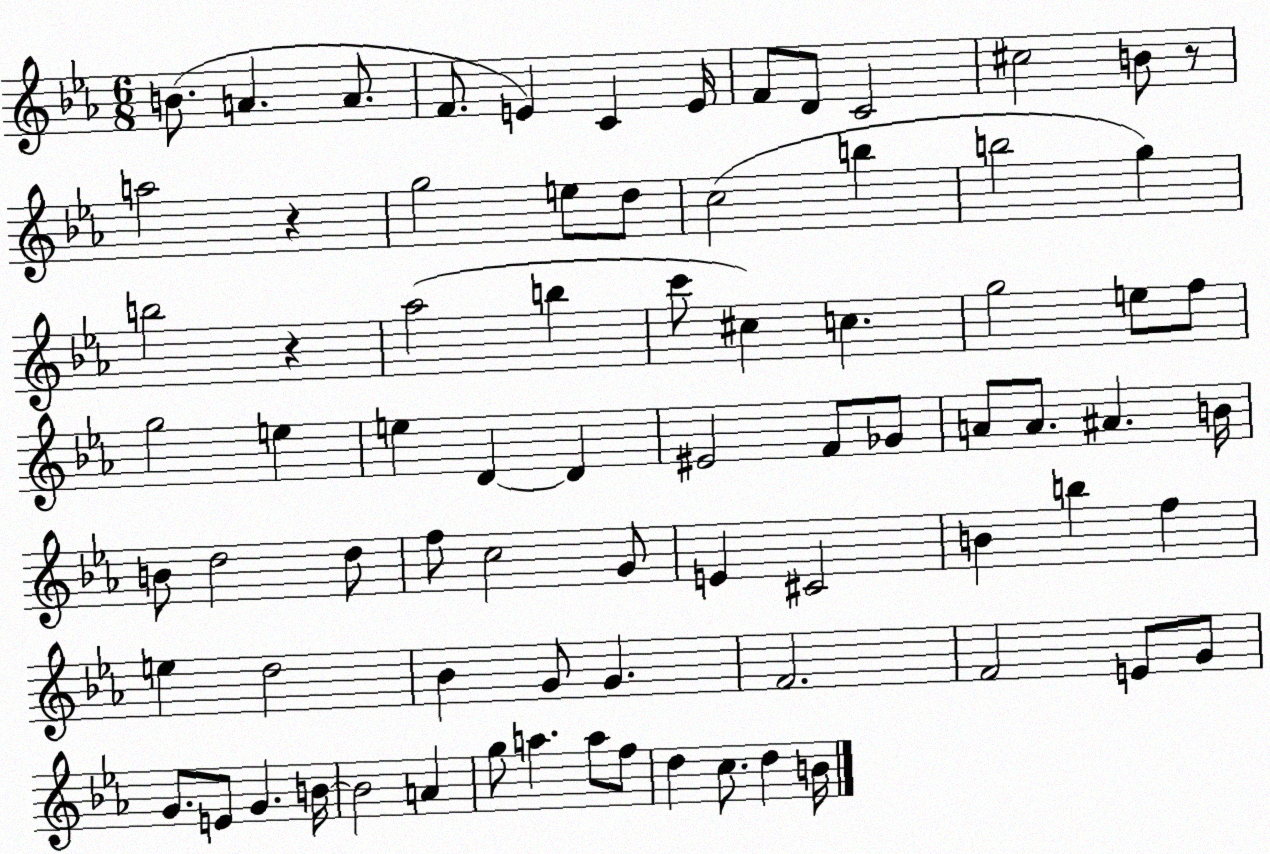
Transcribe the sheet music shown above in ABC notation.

X:1
T:
M:6/8
L:1/8
K:Eb
(=B3/2 =A3 =A3/2 | F3/2 =E2) C2 =E/2 | F D C4 | ^c4 =B z |
=a4 z2 | g4 =e d | (c4 =b2 | =b4 g2) |
=b4 z2 | (a4 =b2 | c' ^c2) =c3 | g4 =e f |
g4 =e2 | =e2 D2- D2 | ^E4 F _G | =A =A3/2 ^A3 =B/2 |
=B d4 d | f c4 G | =E2 ^C4 | =B2 =b2 f2 |
=e2 d4 | B2 G G3 | F6 | F4 =E G |
G3/2 =E G3 =B/2- | =B4 =A2 | g =a3 =a f | d2 c3/2 d2 =B/2 |]